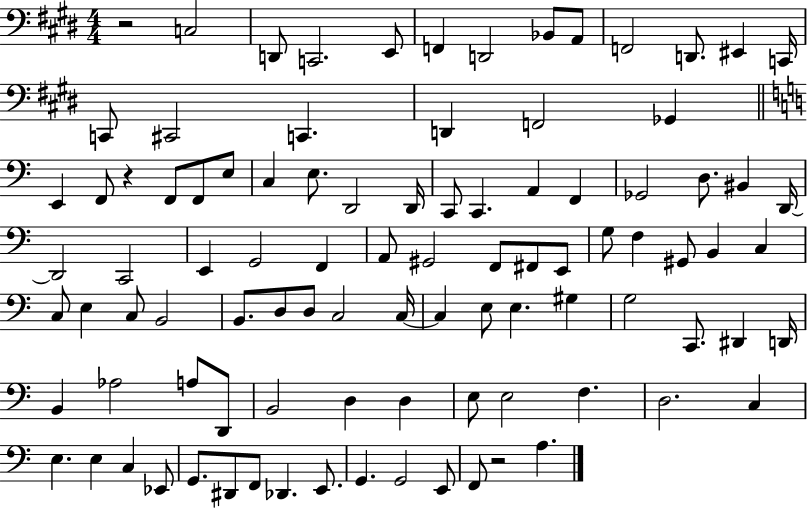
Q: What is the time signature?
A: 4/4